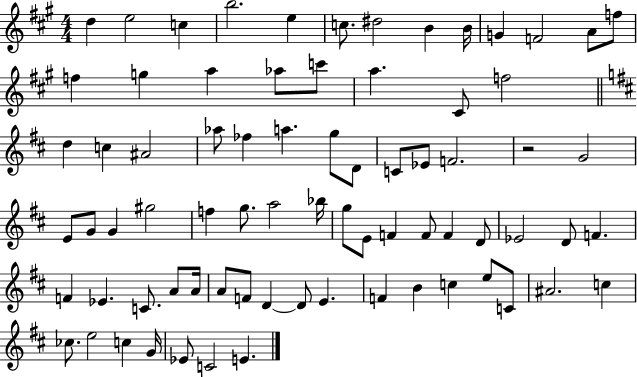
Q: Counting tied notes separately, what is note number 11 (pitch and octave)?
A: F4